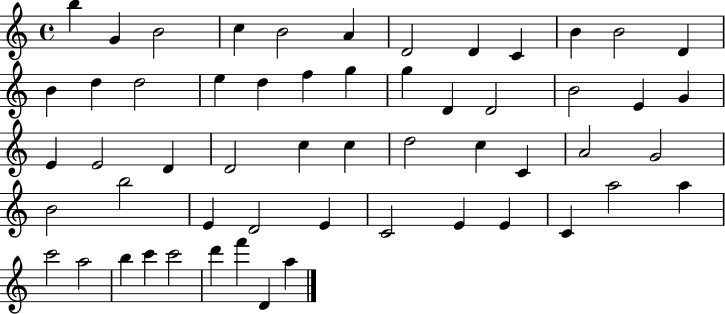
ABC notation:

X:1
T:
M:C
L:1/8
K:C
b2 G2 B4 | c2 B4 A2 | D4 D2 C2 | B2 B4 D2 |
B2 d2 d4 | e2 d2 f2 g2 | g2 D2 D4 | B4 E2 G2 |
E2 E4 D2 | D4 c2 c2 | d4 c2 C2 | A4 G4 |
B4 b4 | E2 D4 E2 | C4 E2 E2 | C2 a4 a2 |
c'4 a4 | b2 c'2 c'4 | d'2 f'2 D2 a2 |]